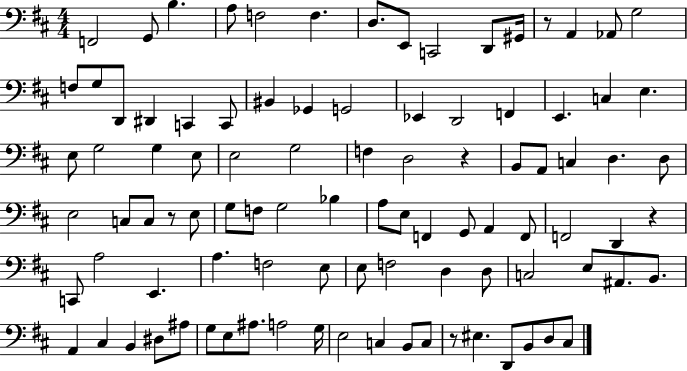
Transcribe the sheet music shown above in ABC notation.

X:1
T:
M:4/4
L:1/8
K:D clef=bass
=F,,4 G,, B,3 | A, =F,4 =F,3 | D,3/2 E,, =C,,4 D,, ^G,,/2 | z A,,2 _A,, G,4 |
=F, G, D,, ^D,,2 =C,,2 =C,, | ^B,,2 _G,,2 =G,,4 | _E,,2 D,,4 =F,,2 | E,,3 =C,2 E,3 |
E, G,4 G,2 E, | E,4 G,4 | =F,2 D,4 z2 | B,, A,, =C,2 D,3 D, |
E,4 =C, =C, z E, | G, =F, G,4 _B,2 | A, E, =F,,2 G,, A,,2 =F,, | =F,,4 D,,2 z2 |
=C,, A,4 E,,3 | A,3 =F,4 E, | E, =F,4 D,2 D, | =C,4 E, ^A,,3/2 B,,3/2 |
A,,2 C,2 B,,2 ^D, ^A, | G, E, ^A,3/2 =A,4 G,/2 | E,4 =C,2 B,, =C, | z ^E,3 D,, B,, D, C, |]